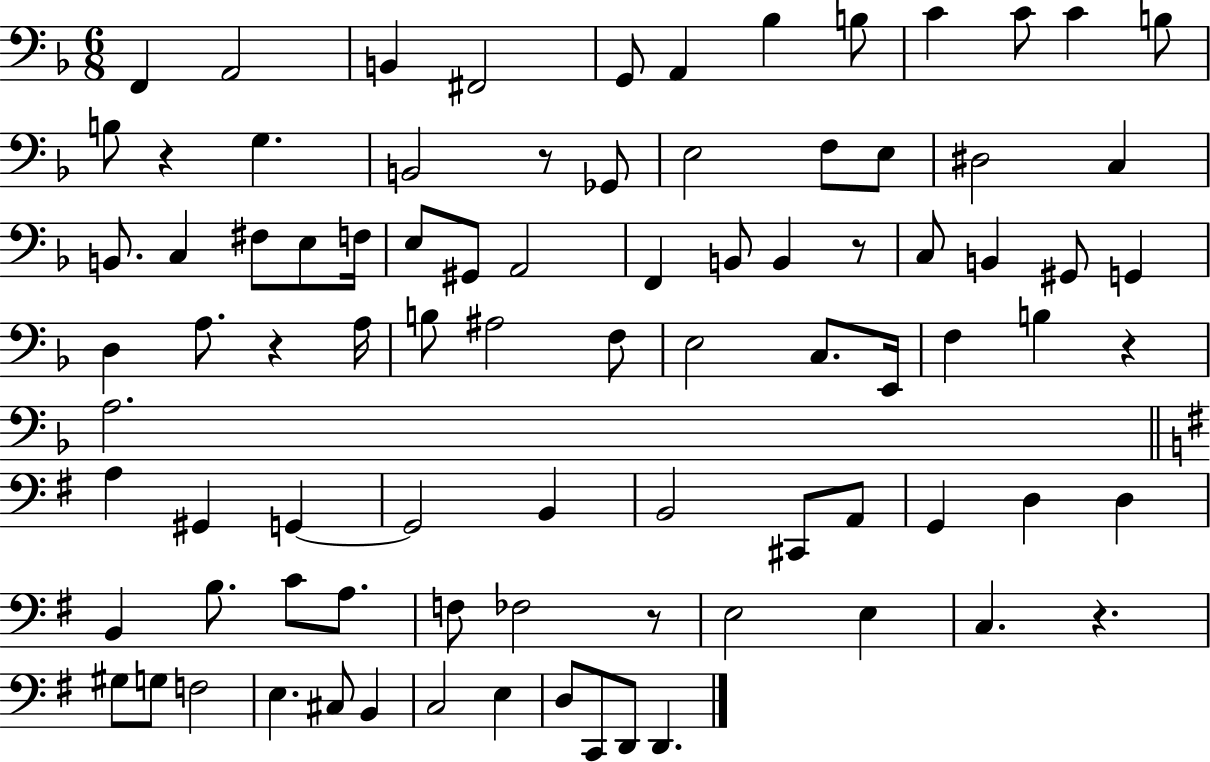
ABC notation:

X:1
T:
M:6/8
L:1/8
K:F clef=bass
F,,2 A,,4 | =B,,2 ^F,,4 | G,, A,,2 B,2 =B, | C2 C C2 =B, |
=B, z2 G,3 | =B,,4 z _G,, | E,4 F, E, | ^D,4 C,2 |
=B,,3/2 C,2 ^F, E, =F,/2 | E, ^G,, A,,4 | F,,2 =B,, =B,,2 z | C, =B,,2 ^G,, =G,,2 |
D,2 A,3/2 z2 A,/2 | =B, ^A,4 F, | E,4 C,3/2 E,,/2 | F,2 =B,2 z2 |
A,6 ||
K:G clef=bass
A,2 ^G,,2 =G,,2- | G,,4 B,,2 | B,,4 ^C,, A,, | G,,2 D,2 D,2 |
B,,2 B,3/2 C A,3/2 | =F, _F,4 z | E,4 E,2 | C,3 z3 |
^G, =G, =F,4 | E,3 ^C, B,,2 | C,4 E,2 | D, C,, D,, D,,3 |]